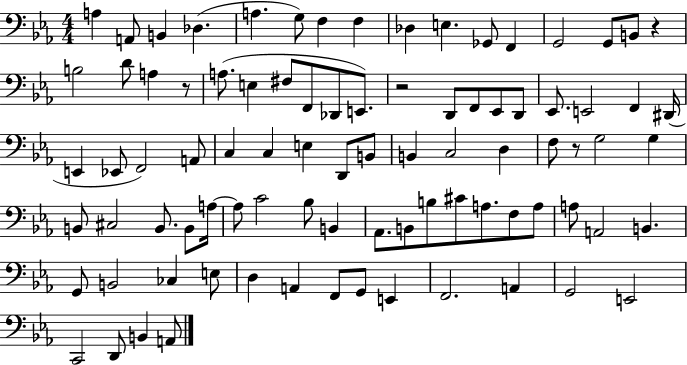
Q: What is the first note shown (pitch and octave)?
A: A3